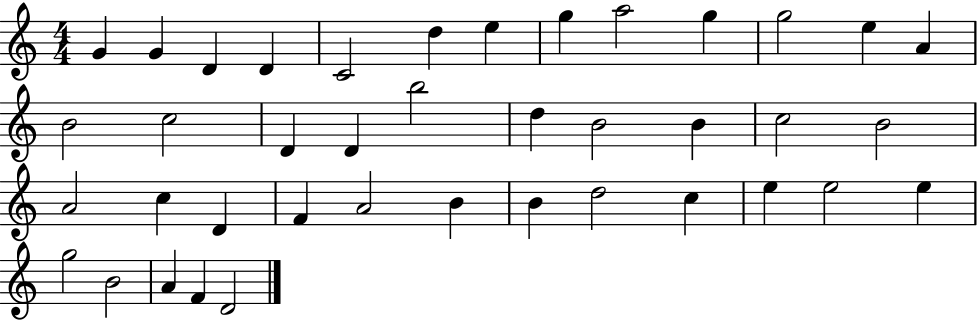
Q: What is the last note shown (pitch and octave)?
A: D4